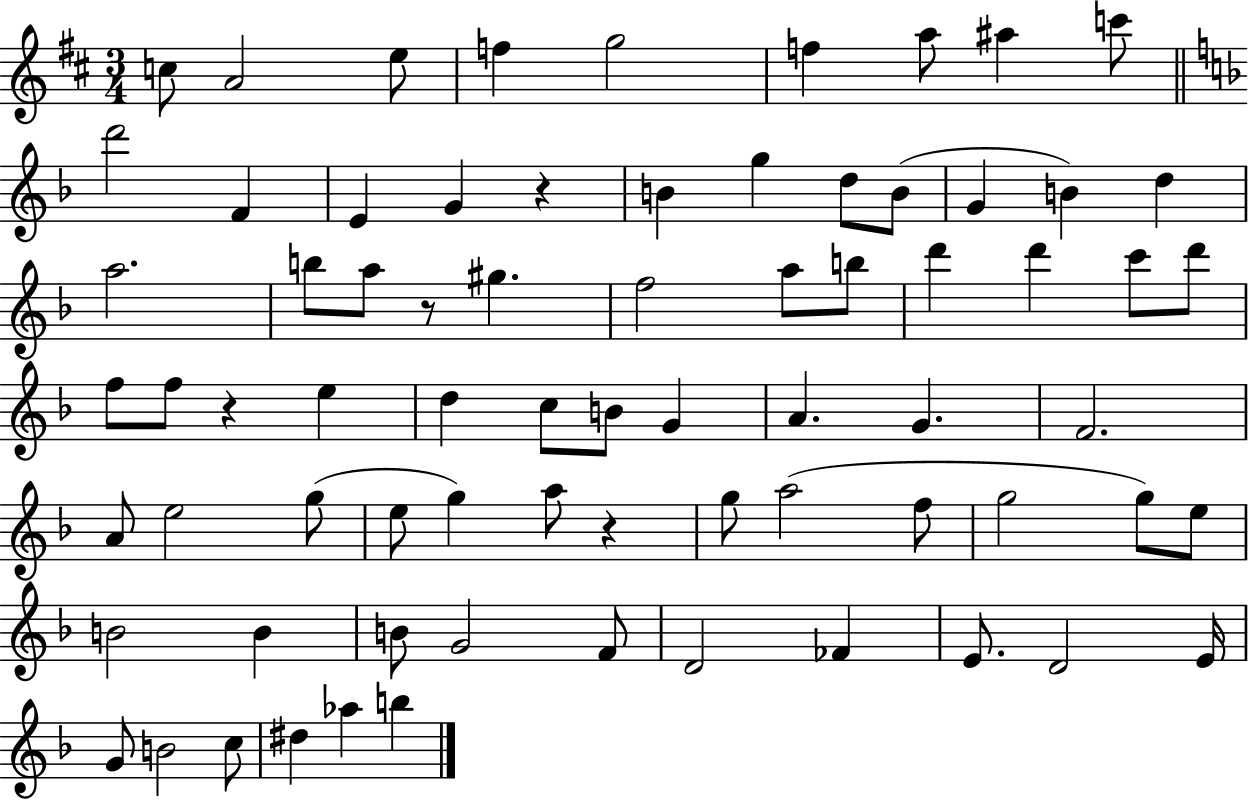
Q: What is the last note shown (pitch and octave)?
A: B5